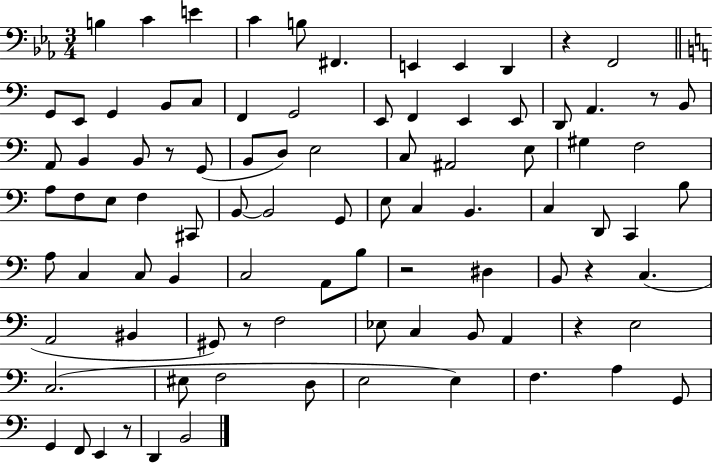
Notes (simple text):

B3/q C4/q E4/q C4/q B3/e F#2/q. E2/q E2/q D2/q R/q F2/h G2/e E2/e G2/q B2/e C3/e F2/q G2/h E2/e F2/q E2/q E2/e D2/e A2/q. R/e B2/e A2/e B2/q B2/e R/e G2/e B2/e D3/e E3/h C3/e A#2/h E3/e G#3/q F3/h A3/e F3/e E3/e F3/q C#2/e B2/e B2/h G2/e E3/e C3/q B2/q. C3/q D2/e C2/q B3/e A3/e C3/q C3/e B2/q C3/h A2/e B3/e R/h D#3/q B2/e R/q C3/q. A2/h B#2/q G#2/e R/e F3/h Eb3/e C3/q B2/e A2/q R/q E3/h C3/h. E#3/e F3/h D3/e E3/h E3/q F3/q. A3/q G2/e G2/q F2/e E2/q R/e D2/q B2/h